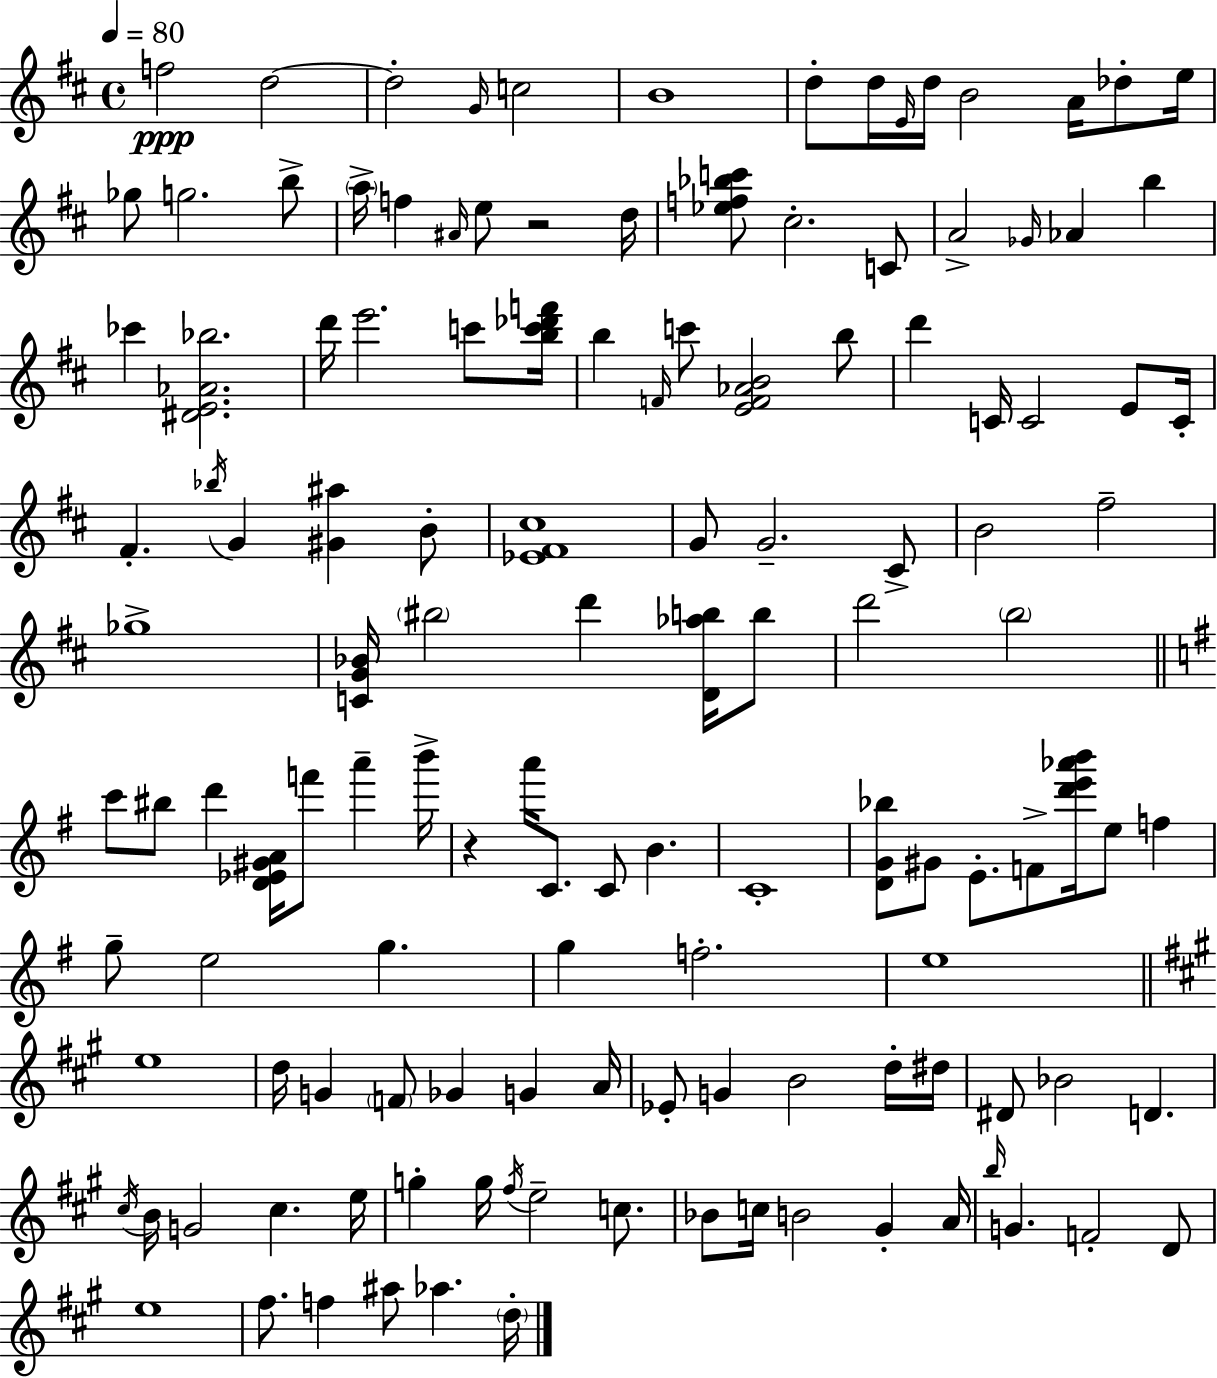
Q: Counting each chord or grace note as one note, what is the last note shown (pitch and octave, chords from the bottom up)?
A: D5